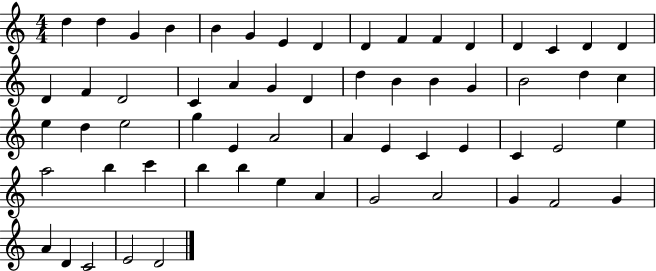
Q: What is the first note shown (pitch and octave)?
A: D5